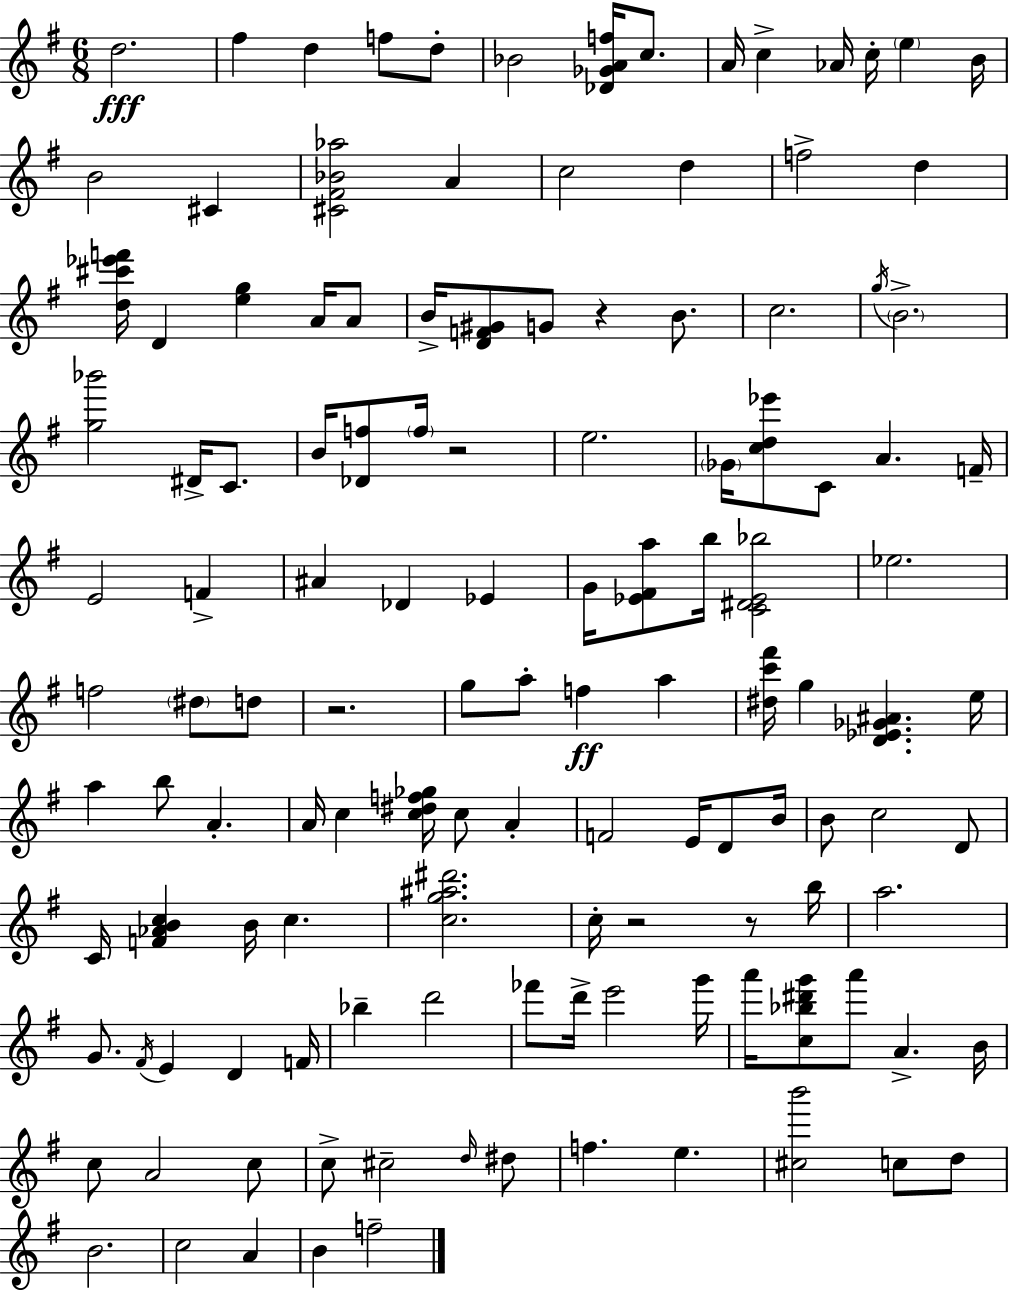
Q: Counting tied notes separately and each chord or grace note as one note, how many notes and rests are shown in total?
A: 128